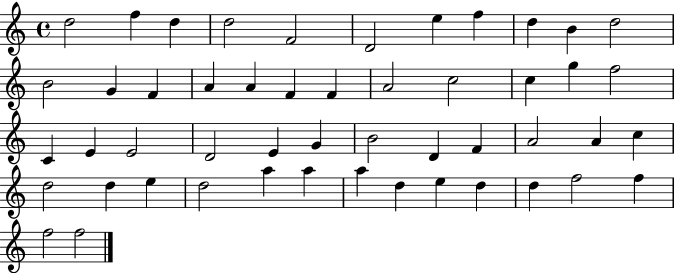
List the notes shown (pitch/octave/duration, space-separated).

D5/h F5/q D5/q D5/h F4/h D4/h E5/q F5/q D5/q B4/q D5/h B4/h G4/q F4/q A4/q A4/q F4/q F4/q A4/h C5/h C5/q G5/q F5/h C4/q E4/q E4/h D4/h E4/q G4/q B4/h D4/q F4/q A4/h A4/q C5/q D5/h D5/q E5/q D5/h A5/q A5/q A5/q D5/q E5/q D5/q D5/q F5/h F5/q F5/h F5/h